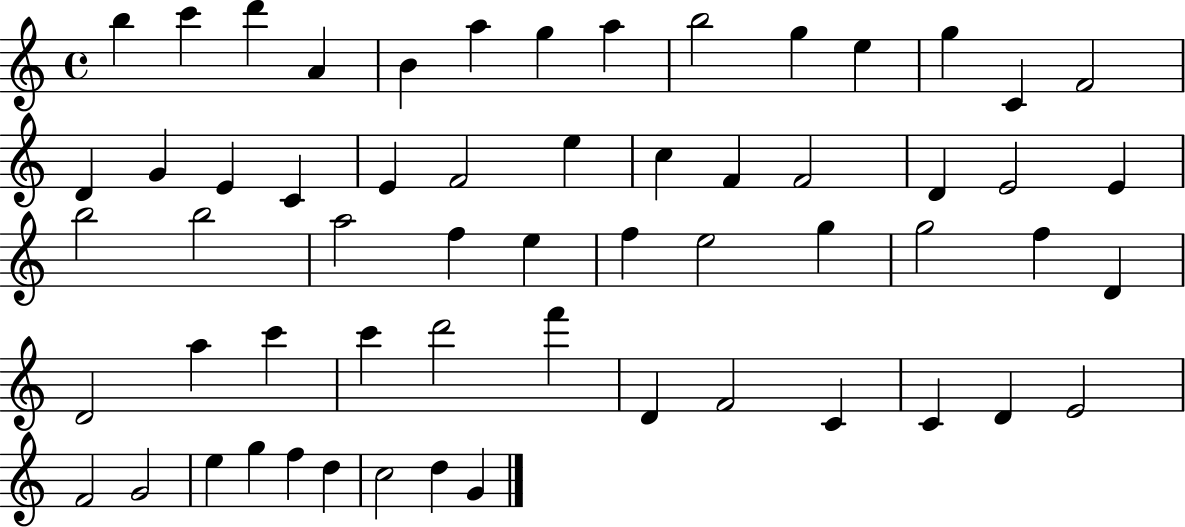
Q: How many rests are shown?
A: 0